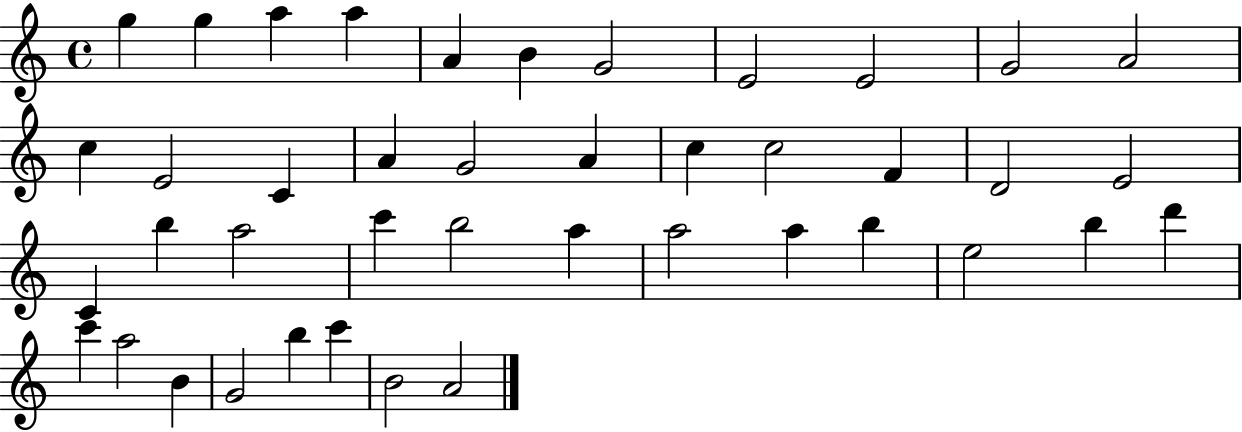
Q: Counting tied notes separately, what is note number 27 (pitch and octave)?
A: B5